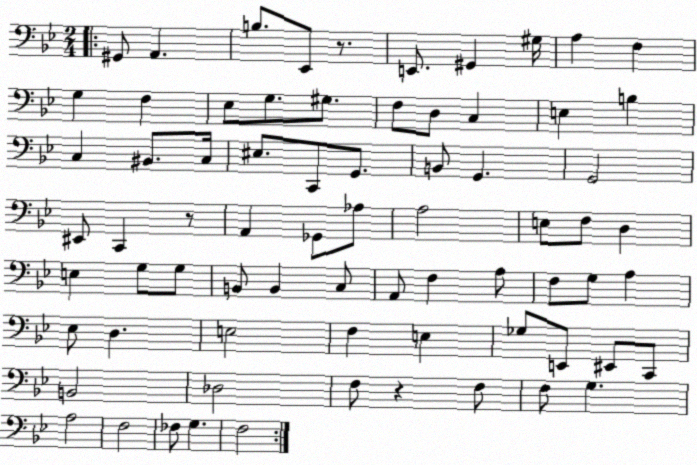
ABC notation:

X:1
T:
M:2/4
L:1/8
K:Bb clef=bass
|: ^G,, A,,3 | =B,3/2 E,, z3/2 | =E,,3/2 ^G,,2 ^G,/2 | A,2 F,2 |
G,2 F,2 | E, G,3/2 ^G,3/2 | F, D, C,2 | =E,2 =B,2 |
C,2 ^B,,3/2 C,/2 | ^E,3/2 C,, G,,3/2 | =B,, G,,3 | G,,4 |
^E,, C,,2 z | A,,2 _G,, _A, | A,4 | =E, F, D,2 |
=E,2 G, G, | =B,, =B,,2 C, | A,, F,2 A, | F, G, A,2 |
E, D,3 | =E,4 | F,2 =E,2 | _G, =E,, ^E,, C,, |
=B,,4 | _D,4 | F, z2 F, | F, G,3 |
A,4 | F,4 | _F, G,3 | F,4 :|